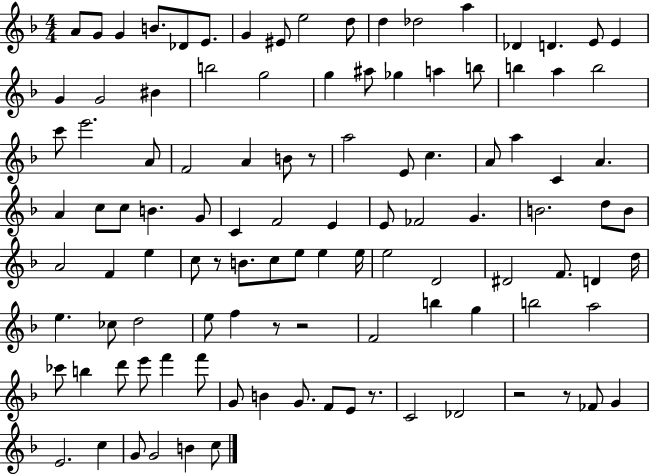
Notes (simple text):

A4/e G4/e G4/q B4/e. Db4/e E4/e. G4/q E#4/e E5/h D5/e D5/q Db5/h A5/q Db4/q D4/q. E4/e E4/q G4/q G4/h B#4/q B5/h G5/h G5/q A#5/e Gb5/q A5/q B5/e B5/q A5/q B5/h C6/e E6/h. A4/e F4/h A4/q B4/e R/e A5/h E4/e C5/q. A4/e A5/q C4/q A4/q. A4/q C5/e C5/e B4/q. G4/e C4/q F4/h E4/q E4/e Fb4/h G4/q. B4/h. D5/e B4/e A4/h F4/q E5/q C5/e R/e B4/e. C5/e E5/e E5/q E5/s E5/h D4/h D#4/h F4/e. D4/q D5/s E5/q. Cb5/e D5/h E5/e F5/q R/e R/h F4/h B5/q G5/q B5/h A5/h Cb6/e B5/q D6/e E6/e F6/q F6/e G4/e B4/q G4/e. F4/e E4/e R/e. C4/h Db4/h R/h R/e Fb4/e G4/q E4/h. C5/q G4/e G4/h B4/q C5/e